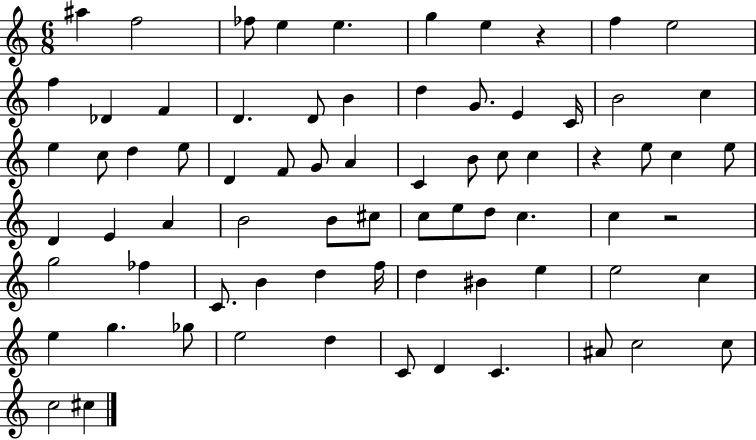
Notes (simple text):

A#5/q F5/h Fb5/e E5/q E5/q. G5/q E5/q R/q F5/q E5/h F5/q Db4/q F4/q D4/q. D4/e B4/q D5/q G4/e. E4/q C4/s B4/h C5/q E5/q C5/e D5/q E5/e D4/q F4/e G4/e A4/q C4/q B4/e C5/e C5/q R/q E5/e C5/q E5/e D4/q E4/q A4/q B4/h B4/e C#5/e C5/e E5/e D5/e C5/q. C5/q R/h G5/h Fb5/q C4/e. B4/q D5/q F5/s D5/q B#4/q E5/q E5/h C5/q E5/q G5/q. Gb5/e E5/h D5/q C4/e D4/q C4/q. A#4/e C5/h C5/e C5/h C#5/q